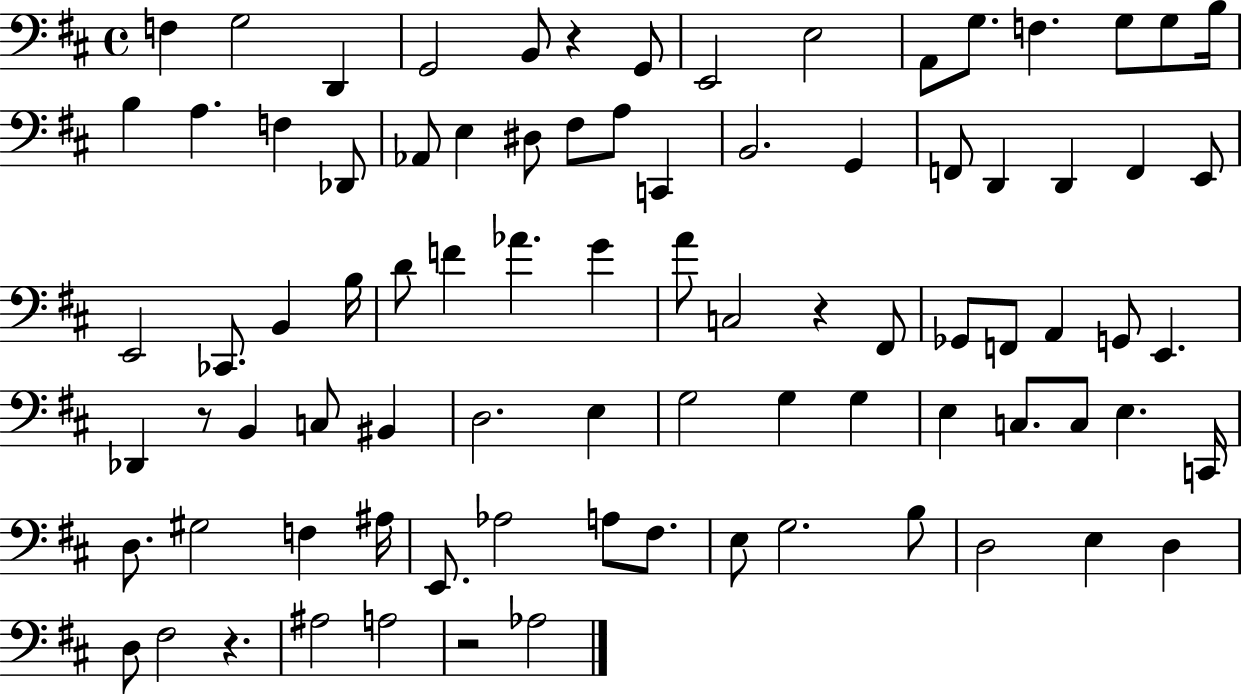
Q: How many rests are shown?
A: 5